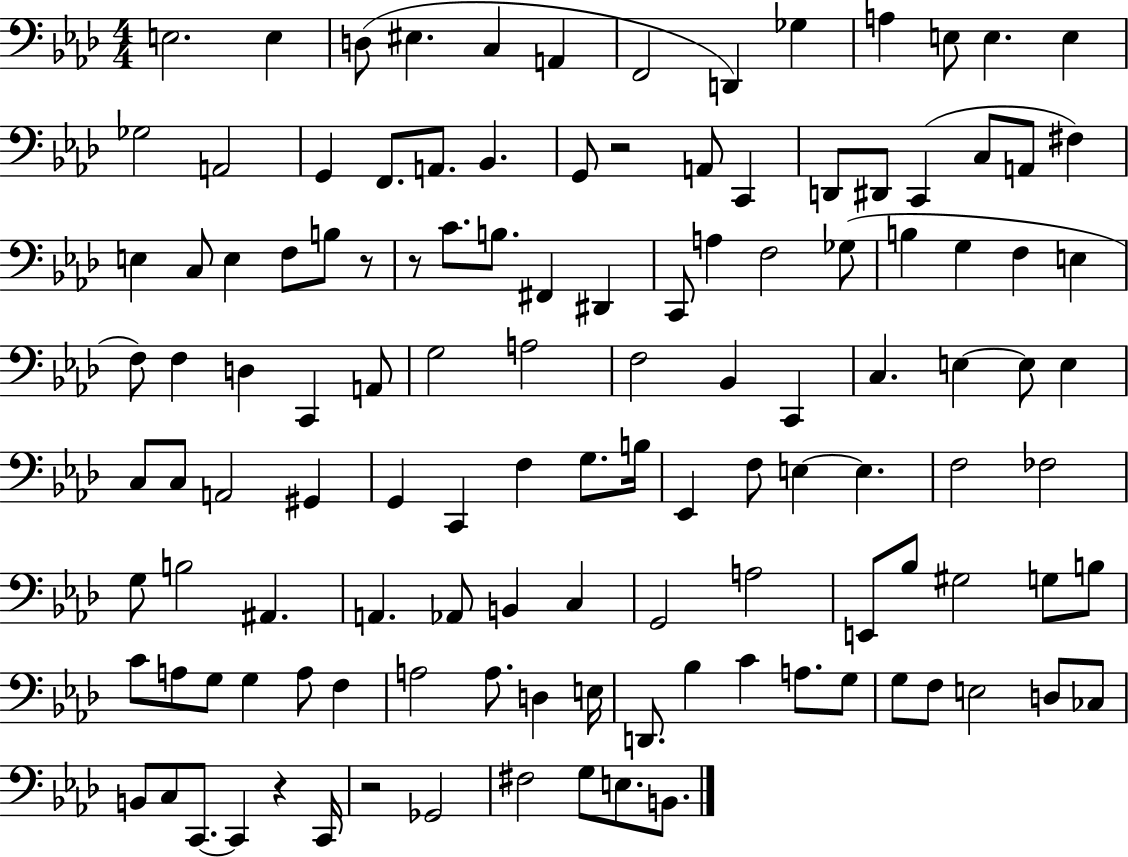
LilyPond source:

{
  \clef bass
  \numericTimeSignature
  \time 4/4
  \key aes \major
  e2. e4 | d8( eis4. c4 a,4 | f,2 d,4) ges4 | a4 e8 e4. e4 | \break ges2 a,2 | g,4 f,8. a,8. bes,4. | g,8 r2 a,8 c,4 | d,8 dis,8 c,4( c8 a,8 fis4) | \break e4 c8 e4 f8 b8 r8 | r8 c'8. b8. fis,4 dis,4 | c,8 a4 f2 ges8( | b4 g4 f4 e4 | \break f8) f4 d4 c,4 a,8 | g2 a2 | f2 bes,4 c,4 | c4. e4~ e8 e4 | \break c8 c8 a,2 gis,4 | g,4 c,4 f4 g8. b16 | ees,4 f8 e4~ e4. | f2 fes2 | \break g8 b2 ais,4. | a,4. aes,8 b,4 c4 | g,2 a2 | e,8 bes8 gis2 g8 b8 | \break c'8 a8 g8 g4 a8 f4 | a2 a8. d4 e16 | d,8. bes4 c'4 a8. g8 | g8 f8 e2 d8 ces8 | \break b,8 c8 c,8.~ c,4 r4 c,16 | r2 ges,2 | fis2 g8 e8. b,8. | \bar "|."
}